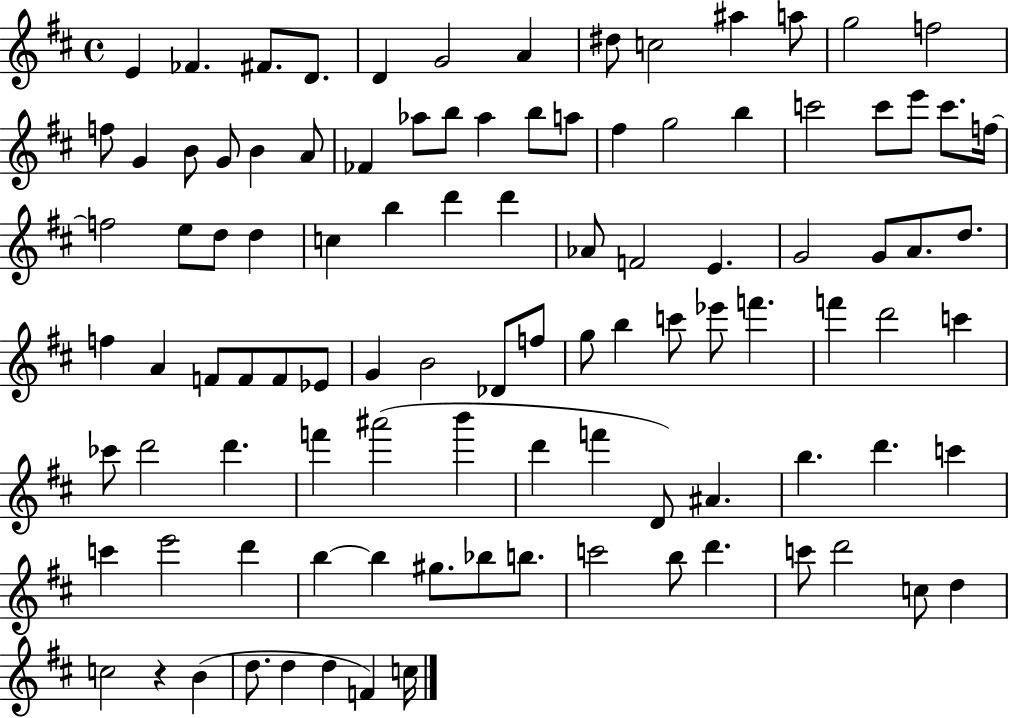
{
  \clef treble
  \time 4/4
  \defaultTimeSignature
  \key d \major
  e'4 fes'4. fis'8. d'8. | d'4 g'2 a'4 | dis''8 c''2 ais''4 a''8 | g''2 f''2 | \break f''8 g'4 b'8 g'8 b'4 a'8 | fes'4 aes''8 b''8 aes''4 b''8 a''8 | fis''4 g''2 b''4 | c'''2 c'''8 e'''8 c'''8. f''16~ | \break f''2 e''8 d''8 d''4 | c''4 b''4 d'''4 d'''4 | aes'8 f'2 e'4. | g'2 g'8 a'8. d''8. | \break f''4 a'4 f'8 f'8 f'8 ees'8 | g'4 b'2 des'8 f''8 | g''8 b''4 c'''8 ees'''8 f'''4. | f'''4 d'''2 c'''4 | \break ces'''8 d'''2 d'''4. | f'''4 ais'''2( b'''4 | d'''4 f'''4 d'8) ais'4. | b''4. d'''4. c'''4 | \break c'''4 e'''2 d'''4 | b''4~ b''4 gis''8. bes''8 b''8. | c'''2 b''8 d'''4. | c'''8 d'''2 c''8 d''4 | \break c''2 r4 b'4( | d''8. d''4 d''4 f'4) c''16 | \bar "|."
}